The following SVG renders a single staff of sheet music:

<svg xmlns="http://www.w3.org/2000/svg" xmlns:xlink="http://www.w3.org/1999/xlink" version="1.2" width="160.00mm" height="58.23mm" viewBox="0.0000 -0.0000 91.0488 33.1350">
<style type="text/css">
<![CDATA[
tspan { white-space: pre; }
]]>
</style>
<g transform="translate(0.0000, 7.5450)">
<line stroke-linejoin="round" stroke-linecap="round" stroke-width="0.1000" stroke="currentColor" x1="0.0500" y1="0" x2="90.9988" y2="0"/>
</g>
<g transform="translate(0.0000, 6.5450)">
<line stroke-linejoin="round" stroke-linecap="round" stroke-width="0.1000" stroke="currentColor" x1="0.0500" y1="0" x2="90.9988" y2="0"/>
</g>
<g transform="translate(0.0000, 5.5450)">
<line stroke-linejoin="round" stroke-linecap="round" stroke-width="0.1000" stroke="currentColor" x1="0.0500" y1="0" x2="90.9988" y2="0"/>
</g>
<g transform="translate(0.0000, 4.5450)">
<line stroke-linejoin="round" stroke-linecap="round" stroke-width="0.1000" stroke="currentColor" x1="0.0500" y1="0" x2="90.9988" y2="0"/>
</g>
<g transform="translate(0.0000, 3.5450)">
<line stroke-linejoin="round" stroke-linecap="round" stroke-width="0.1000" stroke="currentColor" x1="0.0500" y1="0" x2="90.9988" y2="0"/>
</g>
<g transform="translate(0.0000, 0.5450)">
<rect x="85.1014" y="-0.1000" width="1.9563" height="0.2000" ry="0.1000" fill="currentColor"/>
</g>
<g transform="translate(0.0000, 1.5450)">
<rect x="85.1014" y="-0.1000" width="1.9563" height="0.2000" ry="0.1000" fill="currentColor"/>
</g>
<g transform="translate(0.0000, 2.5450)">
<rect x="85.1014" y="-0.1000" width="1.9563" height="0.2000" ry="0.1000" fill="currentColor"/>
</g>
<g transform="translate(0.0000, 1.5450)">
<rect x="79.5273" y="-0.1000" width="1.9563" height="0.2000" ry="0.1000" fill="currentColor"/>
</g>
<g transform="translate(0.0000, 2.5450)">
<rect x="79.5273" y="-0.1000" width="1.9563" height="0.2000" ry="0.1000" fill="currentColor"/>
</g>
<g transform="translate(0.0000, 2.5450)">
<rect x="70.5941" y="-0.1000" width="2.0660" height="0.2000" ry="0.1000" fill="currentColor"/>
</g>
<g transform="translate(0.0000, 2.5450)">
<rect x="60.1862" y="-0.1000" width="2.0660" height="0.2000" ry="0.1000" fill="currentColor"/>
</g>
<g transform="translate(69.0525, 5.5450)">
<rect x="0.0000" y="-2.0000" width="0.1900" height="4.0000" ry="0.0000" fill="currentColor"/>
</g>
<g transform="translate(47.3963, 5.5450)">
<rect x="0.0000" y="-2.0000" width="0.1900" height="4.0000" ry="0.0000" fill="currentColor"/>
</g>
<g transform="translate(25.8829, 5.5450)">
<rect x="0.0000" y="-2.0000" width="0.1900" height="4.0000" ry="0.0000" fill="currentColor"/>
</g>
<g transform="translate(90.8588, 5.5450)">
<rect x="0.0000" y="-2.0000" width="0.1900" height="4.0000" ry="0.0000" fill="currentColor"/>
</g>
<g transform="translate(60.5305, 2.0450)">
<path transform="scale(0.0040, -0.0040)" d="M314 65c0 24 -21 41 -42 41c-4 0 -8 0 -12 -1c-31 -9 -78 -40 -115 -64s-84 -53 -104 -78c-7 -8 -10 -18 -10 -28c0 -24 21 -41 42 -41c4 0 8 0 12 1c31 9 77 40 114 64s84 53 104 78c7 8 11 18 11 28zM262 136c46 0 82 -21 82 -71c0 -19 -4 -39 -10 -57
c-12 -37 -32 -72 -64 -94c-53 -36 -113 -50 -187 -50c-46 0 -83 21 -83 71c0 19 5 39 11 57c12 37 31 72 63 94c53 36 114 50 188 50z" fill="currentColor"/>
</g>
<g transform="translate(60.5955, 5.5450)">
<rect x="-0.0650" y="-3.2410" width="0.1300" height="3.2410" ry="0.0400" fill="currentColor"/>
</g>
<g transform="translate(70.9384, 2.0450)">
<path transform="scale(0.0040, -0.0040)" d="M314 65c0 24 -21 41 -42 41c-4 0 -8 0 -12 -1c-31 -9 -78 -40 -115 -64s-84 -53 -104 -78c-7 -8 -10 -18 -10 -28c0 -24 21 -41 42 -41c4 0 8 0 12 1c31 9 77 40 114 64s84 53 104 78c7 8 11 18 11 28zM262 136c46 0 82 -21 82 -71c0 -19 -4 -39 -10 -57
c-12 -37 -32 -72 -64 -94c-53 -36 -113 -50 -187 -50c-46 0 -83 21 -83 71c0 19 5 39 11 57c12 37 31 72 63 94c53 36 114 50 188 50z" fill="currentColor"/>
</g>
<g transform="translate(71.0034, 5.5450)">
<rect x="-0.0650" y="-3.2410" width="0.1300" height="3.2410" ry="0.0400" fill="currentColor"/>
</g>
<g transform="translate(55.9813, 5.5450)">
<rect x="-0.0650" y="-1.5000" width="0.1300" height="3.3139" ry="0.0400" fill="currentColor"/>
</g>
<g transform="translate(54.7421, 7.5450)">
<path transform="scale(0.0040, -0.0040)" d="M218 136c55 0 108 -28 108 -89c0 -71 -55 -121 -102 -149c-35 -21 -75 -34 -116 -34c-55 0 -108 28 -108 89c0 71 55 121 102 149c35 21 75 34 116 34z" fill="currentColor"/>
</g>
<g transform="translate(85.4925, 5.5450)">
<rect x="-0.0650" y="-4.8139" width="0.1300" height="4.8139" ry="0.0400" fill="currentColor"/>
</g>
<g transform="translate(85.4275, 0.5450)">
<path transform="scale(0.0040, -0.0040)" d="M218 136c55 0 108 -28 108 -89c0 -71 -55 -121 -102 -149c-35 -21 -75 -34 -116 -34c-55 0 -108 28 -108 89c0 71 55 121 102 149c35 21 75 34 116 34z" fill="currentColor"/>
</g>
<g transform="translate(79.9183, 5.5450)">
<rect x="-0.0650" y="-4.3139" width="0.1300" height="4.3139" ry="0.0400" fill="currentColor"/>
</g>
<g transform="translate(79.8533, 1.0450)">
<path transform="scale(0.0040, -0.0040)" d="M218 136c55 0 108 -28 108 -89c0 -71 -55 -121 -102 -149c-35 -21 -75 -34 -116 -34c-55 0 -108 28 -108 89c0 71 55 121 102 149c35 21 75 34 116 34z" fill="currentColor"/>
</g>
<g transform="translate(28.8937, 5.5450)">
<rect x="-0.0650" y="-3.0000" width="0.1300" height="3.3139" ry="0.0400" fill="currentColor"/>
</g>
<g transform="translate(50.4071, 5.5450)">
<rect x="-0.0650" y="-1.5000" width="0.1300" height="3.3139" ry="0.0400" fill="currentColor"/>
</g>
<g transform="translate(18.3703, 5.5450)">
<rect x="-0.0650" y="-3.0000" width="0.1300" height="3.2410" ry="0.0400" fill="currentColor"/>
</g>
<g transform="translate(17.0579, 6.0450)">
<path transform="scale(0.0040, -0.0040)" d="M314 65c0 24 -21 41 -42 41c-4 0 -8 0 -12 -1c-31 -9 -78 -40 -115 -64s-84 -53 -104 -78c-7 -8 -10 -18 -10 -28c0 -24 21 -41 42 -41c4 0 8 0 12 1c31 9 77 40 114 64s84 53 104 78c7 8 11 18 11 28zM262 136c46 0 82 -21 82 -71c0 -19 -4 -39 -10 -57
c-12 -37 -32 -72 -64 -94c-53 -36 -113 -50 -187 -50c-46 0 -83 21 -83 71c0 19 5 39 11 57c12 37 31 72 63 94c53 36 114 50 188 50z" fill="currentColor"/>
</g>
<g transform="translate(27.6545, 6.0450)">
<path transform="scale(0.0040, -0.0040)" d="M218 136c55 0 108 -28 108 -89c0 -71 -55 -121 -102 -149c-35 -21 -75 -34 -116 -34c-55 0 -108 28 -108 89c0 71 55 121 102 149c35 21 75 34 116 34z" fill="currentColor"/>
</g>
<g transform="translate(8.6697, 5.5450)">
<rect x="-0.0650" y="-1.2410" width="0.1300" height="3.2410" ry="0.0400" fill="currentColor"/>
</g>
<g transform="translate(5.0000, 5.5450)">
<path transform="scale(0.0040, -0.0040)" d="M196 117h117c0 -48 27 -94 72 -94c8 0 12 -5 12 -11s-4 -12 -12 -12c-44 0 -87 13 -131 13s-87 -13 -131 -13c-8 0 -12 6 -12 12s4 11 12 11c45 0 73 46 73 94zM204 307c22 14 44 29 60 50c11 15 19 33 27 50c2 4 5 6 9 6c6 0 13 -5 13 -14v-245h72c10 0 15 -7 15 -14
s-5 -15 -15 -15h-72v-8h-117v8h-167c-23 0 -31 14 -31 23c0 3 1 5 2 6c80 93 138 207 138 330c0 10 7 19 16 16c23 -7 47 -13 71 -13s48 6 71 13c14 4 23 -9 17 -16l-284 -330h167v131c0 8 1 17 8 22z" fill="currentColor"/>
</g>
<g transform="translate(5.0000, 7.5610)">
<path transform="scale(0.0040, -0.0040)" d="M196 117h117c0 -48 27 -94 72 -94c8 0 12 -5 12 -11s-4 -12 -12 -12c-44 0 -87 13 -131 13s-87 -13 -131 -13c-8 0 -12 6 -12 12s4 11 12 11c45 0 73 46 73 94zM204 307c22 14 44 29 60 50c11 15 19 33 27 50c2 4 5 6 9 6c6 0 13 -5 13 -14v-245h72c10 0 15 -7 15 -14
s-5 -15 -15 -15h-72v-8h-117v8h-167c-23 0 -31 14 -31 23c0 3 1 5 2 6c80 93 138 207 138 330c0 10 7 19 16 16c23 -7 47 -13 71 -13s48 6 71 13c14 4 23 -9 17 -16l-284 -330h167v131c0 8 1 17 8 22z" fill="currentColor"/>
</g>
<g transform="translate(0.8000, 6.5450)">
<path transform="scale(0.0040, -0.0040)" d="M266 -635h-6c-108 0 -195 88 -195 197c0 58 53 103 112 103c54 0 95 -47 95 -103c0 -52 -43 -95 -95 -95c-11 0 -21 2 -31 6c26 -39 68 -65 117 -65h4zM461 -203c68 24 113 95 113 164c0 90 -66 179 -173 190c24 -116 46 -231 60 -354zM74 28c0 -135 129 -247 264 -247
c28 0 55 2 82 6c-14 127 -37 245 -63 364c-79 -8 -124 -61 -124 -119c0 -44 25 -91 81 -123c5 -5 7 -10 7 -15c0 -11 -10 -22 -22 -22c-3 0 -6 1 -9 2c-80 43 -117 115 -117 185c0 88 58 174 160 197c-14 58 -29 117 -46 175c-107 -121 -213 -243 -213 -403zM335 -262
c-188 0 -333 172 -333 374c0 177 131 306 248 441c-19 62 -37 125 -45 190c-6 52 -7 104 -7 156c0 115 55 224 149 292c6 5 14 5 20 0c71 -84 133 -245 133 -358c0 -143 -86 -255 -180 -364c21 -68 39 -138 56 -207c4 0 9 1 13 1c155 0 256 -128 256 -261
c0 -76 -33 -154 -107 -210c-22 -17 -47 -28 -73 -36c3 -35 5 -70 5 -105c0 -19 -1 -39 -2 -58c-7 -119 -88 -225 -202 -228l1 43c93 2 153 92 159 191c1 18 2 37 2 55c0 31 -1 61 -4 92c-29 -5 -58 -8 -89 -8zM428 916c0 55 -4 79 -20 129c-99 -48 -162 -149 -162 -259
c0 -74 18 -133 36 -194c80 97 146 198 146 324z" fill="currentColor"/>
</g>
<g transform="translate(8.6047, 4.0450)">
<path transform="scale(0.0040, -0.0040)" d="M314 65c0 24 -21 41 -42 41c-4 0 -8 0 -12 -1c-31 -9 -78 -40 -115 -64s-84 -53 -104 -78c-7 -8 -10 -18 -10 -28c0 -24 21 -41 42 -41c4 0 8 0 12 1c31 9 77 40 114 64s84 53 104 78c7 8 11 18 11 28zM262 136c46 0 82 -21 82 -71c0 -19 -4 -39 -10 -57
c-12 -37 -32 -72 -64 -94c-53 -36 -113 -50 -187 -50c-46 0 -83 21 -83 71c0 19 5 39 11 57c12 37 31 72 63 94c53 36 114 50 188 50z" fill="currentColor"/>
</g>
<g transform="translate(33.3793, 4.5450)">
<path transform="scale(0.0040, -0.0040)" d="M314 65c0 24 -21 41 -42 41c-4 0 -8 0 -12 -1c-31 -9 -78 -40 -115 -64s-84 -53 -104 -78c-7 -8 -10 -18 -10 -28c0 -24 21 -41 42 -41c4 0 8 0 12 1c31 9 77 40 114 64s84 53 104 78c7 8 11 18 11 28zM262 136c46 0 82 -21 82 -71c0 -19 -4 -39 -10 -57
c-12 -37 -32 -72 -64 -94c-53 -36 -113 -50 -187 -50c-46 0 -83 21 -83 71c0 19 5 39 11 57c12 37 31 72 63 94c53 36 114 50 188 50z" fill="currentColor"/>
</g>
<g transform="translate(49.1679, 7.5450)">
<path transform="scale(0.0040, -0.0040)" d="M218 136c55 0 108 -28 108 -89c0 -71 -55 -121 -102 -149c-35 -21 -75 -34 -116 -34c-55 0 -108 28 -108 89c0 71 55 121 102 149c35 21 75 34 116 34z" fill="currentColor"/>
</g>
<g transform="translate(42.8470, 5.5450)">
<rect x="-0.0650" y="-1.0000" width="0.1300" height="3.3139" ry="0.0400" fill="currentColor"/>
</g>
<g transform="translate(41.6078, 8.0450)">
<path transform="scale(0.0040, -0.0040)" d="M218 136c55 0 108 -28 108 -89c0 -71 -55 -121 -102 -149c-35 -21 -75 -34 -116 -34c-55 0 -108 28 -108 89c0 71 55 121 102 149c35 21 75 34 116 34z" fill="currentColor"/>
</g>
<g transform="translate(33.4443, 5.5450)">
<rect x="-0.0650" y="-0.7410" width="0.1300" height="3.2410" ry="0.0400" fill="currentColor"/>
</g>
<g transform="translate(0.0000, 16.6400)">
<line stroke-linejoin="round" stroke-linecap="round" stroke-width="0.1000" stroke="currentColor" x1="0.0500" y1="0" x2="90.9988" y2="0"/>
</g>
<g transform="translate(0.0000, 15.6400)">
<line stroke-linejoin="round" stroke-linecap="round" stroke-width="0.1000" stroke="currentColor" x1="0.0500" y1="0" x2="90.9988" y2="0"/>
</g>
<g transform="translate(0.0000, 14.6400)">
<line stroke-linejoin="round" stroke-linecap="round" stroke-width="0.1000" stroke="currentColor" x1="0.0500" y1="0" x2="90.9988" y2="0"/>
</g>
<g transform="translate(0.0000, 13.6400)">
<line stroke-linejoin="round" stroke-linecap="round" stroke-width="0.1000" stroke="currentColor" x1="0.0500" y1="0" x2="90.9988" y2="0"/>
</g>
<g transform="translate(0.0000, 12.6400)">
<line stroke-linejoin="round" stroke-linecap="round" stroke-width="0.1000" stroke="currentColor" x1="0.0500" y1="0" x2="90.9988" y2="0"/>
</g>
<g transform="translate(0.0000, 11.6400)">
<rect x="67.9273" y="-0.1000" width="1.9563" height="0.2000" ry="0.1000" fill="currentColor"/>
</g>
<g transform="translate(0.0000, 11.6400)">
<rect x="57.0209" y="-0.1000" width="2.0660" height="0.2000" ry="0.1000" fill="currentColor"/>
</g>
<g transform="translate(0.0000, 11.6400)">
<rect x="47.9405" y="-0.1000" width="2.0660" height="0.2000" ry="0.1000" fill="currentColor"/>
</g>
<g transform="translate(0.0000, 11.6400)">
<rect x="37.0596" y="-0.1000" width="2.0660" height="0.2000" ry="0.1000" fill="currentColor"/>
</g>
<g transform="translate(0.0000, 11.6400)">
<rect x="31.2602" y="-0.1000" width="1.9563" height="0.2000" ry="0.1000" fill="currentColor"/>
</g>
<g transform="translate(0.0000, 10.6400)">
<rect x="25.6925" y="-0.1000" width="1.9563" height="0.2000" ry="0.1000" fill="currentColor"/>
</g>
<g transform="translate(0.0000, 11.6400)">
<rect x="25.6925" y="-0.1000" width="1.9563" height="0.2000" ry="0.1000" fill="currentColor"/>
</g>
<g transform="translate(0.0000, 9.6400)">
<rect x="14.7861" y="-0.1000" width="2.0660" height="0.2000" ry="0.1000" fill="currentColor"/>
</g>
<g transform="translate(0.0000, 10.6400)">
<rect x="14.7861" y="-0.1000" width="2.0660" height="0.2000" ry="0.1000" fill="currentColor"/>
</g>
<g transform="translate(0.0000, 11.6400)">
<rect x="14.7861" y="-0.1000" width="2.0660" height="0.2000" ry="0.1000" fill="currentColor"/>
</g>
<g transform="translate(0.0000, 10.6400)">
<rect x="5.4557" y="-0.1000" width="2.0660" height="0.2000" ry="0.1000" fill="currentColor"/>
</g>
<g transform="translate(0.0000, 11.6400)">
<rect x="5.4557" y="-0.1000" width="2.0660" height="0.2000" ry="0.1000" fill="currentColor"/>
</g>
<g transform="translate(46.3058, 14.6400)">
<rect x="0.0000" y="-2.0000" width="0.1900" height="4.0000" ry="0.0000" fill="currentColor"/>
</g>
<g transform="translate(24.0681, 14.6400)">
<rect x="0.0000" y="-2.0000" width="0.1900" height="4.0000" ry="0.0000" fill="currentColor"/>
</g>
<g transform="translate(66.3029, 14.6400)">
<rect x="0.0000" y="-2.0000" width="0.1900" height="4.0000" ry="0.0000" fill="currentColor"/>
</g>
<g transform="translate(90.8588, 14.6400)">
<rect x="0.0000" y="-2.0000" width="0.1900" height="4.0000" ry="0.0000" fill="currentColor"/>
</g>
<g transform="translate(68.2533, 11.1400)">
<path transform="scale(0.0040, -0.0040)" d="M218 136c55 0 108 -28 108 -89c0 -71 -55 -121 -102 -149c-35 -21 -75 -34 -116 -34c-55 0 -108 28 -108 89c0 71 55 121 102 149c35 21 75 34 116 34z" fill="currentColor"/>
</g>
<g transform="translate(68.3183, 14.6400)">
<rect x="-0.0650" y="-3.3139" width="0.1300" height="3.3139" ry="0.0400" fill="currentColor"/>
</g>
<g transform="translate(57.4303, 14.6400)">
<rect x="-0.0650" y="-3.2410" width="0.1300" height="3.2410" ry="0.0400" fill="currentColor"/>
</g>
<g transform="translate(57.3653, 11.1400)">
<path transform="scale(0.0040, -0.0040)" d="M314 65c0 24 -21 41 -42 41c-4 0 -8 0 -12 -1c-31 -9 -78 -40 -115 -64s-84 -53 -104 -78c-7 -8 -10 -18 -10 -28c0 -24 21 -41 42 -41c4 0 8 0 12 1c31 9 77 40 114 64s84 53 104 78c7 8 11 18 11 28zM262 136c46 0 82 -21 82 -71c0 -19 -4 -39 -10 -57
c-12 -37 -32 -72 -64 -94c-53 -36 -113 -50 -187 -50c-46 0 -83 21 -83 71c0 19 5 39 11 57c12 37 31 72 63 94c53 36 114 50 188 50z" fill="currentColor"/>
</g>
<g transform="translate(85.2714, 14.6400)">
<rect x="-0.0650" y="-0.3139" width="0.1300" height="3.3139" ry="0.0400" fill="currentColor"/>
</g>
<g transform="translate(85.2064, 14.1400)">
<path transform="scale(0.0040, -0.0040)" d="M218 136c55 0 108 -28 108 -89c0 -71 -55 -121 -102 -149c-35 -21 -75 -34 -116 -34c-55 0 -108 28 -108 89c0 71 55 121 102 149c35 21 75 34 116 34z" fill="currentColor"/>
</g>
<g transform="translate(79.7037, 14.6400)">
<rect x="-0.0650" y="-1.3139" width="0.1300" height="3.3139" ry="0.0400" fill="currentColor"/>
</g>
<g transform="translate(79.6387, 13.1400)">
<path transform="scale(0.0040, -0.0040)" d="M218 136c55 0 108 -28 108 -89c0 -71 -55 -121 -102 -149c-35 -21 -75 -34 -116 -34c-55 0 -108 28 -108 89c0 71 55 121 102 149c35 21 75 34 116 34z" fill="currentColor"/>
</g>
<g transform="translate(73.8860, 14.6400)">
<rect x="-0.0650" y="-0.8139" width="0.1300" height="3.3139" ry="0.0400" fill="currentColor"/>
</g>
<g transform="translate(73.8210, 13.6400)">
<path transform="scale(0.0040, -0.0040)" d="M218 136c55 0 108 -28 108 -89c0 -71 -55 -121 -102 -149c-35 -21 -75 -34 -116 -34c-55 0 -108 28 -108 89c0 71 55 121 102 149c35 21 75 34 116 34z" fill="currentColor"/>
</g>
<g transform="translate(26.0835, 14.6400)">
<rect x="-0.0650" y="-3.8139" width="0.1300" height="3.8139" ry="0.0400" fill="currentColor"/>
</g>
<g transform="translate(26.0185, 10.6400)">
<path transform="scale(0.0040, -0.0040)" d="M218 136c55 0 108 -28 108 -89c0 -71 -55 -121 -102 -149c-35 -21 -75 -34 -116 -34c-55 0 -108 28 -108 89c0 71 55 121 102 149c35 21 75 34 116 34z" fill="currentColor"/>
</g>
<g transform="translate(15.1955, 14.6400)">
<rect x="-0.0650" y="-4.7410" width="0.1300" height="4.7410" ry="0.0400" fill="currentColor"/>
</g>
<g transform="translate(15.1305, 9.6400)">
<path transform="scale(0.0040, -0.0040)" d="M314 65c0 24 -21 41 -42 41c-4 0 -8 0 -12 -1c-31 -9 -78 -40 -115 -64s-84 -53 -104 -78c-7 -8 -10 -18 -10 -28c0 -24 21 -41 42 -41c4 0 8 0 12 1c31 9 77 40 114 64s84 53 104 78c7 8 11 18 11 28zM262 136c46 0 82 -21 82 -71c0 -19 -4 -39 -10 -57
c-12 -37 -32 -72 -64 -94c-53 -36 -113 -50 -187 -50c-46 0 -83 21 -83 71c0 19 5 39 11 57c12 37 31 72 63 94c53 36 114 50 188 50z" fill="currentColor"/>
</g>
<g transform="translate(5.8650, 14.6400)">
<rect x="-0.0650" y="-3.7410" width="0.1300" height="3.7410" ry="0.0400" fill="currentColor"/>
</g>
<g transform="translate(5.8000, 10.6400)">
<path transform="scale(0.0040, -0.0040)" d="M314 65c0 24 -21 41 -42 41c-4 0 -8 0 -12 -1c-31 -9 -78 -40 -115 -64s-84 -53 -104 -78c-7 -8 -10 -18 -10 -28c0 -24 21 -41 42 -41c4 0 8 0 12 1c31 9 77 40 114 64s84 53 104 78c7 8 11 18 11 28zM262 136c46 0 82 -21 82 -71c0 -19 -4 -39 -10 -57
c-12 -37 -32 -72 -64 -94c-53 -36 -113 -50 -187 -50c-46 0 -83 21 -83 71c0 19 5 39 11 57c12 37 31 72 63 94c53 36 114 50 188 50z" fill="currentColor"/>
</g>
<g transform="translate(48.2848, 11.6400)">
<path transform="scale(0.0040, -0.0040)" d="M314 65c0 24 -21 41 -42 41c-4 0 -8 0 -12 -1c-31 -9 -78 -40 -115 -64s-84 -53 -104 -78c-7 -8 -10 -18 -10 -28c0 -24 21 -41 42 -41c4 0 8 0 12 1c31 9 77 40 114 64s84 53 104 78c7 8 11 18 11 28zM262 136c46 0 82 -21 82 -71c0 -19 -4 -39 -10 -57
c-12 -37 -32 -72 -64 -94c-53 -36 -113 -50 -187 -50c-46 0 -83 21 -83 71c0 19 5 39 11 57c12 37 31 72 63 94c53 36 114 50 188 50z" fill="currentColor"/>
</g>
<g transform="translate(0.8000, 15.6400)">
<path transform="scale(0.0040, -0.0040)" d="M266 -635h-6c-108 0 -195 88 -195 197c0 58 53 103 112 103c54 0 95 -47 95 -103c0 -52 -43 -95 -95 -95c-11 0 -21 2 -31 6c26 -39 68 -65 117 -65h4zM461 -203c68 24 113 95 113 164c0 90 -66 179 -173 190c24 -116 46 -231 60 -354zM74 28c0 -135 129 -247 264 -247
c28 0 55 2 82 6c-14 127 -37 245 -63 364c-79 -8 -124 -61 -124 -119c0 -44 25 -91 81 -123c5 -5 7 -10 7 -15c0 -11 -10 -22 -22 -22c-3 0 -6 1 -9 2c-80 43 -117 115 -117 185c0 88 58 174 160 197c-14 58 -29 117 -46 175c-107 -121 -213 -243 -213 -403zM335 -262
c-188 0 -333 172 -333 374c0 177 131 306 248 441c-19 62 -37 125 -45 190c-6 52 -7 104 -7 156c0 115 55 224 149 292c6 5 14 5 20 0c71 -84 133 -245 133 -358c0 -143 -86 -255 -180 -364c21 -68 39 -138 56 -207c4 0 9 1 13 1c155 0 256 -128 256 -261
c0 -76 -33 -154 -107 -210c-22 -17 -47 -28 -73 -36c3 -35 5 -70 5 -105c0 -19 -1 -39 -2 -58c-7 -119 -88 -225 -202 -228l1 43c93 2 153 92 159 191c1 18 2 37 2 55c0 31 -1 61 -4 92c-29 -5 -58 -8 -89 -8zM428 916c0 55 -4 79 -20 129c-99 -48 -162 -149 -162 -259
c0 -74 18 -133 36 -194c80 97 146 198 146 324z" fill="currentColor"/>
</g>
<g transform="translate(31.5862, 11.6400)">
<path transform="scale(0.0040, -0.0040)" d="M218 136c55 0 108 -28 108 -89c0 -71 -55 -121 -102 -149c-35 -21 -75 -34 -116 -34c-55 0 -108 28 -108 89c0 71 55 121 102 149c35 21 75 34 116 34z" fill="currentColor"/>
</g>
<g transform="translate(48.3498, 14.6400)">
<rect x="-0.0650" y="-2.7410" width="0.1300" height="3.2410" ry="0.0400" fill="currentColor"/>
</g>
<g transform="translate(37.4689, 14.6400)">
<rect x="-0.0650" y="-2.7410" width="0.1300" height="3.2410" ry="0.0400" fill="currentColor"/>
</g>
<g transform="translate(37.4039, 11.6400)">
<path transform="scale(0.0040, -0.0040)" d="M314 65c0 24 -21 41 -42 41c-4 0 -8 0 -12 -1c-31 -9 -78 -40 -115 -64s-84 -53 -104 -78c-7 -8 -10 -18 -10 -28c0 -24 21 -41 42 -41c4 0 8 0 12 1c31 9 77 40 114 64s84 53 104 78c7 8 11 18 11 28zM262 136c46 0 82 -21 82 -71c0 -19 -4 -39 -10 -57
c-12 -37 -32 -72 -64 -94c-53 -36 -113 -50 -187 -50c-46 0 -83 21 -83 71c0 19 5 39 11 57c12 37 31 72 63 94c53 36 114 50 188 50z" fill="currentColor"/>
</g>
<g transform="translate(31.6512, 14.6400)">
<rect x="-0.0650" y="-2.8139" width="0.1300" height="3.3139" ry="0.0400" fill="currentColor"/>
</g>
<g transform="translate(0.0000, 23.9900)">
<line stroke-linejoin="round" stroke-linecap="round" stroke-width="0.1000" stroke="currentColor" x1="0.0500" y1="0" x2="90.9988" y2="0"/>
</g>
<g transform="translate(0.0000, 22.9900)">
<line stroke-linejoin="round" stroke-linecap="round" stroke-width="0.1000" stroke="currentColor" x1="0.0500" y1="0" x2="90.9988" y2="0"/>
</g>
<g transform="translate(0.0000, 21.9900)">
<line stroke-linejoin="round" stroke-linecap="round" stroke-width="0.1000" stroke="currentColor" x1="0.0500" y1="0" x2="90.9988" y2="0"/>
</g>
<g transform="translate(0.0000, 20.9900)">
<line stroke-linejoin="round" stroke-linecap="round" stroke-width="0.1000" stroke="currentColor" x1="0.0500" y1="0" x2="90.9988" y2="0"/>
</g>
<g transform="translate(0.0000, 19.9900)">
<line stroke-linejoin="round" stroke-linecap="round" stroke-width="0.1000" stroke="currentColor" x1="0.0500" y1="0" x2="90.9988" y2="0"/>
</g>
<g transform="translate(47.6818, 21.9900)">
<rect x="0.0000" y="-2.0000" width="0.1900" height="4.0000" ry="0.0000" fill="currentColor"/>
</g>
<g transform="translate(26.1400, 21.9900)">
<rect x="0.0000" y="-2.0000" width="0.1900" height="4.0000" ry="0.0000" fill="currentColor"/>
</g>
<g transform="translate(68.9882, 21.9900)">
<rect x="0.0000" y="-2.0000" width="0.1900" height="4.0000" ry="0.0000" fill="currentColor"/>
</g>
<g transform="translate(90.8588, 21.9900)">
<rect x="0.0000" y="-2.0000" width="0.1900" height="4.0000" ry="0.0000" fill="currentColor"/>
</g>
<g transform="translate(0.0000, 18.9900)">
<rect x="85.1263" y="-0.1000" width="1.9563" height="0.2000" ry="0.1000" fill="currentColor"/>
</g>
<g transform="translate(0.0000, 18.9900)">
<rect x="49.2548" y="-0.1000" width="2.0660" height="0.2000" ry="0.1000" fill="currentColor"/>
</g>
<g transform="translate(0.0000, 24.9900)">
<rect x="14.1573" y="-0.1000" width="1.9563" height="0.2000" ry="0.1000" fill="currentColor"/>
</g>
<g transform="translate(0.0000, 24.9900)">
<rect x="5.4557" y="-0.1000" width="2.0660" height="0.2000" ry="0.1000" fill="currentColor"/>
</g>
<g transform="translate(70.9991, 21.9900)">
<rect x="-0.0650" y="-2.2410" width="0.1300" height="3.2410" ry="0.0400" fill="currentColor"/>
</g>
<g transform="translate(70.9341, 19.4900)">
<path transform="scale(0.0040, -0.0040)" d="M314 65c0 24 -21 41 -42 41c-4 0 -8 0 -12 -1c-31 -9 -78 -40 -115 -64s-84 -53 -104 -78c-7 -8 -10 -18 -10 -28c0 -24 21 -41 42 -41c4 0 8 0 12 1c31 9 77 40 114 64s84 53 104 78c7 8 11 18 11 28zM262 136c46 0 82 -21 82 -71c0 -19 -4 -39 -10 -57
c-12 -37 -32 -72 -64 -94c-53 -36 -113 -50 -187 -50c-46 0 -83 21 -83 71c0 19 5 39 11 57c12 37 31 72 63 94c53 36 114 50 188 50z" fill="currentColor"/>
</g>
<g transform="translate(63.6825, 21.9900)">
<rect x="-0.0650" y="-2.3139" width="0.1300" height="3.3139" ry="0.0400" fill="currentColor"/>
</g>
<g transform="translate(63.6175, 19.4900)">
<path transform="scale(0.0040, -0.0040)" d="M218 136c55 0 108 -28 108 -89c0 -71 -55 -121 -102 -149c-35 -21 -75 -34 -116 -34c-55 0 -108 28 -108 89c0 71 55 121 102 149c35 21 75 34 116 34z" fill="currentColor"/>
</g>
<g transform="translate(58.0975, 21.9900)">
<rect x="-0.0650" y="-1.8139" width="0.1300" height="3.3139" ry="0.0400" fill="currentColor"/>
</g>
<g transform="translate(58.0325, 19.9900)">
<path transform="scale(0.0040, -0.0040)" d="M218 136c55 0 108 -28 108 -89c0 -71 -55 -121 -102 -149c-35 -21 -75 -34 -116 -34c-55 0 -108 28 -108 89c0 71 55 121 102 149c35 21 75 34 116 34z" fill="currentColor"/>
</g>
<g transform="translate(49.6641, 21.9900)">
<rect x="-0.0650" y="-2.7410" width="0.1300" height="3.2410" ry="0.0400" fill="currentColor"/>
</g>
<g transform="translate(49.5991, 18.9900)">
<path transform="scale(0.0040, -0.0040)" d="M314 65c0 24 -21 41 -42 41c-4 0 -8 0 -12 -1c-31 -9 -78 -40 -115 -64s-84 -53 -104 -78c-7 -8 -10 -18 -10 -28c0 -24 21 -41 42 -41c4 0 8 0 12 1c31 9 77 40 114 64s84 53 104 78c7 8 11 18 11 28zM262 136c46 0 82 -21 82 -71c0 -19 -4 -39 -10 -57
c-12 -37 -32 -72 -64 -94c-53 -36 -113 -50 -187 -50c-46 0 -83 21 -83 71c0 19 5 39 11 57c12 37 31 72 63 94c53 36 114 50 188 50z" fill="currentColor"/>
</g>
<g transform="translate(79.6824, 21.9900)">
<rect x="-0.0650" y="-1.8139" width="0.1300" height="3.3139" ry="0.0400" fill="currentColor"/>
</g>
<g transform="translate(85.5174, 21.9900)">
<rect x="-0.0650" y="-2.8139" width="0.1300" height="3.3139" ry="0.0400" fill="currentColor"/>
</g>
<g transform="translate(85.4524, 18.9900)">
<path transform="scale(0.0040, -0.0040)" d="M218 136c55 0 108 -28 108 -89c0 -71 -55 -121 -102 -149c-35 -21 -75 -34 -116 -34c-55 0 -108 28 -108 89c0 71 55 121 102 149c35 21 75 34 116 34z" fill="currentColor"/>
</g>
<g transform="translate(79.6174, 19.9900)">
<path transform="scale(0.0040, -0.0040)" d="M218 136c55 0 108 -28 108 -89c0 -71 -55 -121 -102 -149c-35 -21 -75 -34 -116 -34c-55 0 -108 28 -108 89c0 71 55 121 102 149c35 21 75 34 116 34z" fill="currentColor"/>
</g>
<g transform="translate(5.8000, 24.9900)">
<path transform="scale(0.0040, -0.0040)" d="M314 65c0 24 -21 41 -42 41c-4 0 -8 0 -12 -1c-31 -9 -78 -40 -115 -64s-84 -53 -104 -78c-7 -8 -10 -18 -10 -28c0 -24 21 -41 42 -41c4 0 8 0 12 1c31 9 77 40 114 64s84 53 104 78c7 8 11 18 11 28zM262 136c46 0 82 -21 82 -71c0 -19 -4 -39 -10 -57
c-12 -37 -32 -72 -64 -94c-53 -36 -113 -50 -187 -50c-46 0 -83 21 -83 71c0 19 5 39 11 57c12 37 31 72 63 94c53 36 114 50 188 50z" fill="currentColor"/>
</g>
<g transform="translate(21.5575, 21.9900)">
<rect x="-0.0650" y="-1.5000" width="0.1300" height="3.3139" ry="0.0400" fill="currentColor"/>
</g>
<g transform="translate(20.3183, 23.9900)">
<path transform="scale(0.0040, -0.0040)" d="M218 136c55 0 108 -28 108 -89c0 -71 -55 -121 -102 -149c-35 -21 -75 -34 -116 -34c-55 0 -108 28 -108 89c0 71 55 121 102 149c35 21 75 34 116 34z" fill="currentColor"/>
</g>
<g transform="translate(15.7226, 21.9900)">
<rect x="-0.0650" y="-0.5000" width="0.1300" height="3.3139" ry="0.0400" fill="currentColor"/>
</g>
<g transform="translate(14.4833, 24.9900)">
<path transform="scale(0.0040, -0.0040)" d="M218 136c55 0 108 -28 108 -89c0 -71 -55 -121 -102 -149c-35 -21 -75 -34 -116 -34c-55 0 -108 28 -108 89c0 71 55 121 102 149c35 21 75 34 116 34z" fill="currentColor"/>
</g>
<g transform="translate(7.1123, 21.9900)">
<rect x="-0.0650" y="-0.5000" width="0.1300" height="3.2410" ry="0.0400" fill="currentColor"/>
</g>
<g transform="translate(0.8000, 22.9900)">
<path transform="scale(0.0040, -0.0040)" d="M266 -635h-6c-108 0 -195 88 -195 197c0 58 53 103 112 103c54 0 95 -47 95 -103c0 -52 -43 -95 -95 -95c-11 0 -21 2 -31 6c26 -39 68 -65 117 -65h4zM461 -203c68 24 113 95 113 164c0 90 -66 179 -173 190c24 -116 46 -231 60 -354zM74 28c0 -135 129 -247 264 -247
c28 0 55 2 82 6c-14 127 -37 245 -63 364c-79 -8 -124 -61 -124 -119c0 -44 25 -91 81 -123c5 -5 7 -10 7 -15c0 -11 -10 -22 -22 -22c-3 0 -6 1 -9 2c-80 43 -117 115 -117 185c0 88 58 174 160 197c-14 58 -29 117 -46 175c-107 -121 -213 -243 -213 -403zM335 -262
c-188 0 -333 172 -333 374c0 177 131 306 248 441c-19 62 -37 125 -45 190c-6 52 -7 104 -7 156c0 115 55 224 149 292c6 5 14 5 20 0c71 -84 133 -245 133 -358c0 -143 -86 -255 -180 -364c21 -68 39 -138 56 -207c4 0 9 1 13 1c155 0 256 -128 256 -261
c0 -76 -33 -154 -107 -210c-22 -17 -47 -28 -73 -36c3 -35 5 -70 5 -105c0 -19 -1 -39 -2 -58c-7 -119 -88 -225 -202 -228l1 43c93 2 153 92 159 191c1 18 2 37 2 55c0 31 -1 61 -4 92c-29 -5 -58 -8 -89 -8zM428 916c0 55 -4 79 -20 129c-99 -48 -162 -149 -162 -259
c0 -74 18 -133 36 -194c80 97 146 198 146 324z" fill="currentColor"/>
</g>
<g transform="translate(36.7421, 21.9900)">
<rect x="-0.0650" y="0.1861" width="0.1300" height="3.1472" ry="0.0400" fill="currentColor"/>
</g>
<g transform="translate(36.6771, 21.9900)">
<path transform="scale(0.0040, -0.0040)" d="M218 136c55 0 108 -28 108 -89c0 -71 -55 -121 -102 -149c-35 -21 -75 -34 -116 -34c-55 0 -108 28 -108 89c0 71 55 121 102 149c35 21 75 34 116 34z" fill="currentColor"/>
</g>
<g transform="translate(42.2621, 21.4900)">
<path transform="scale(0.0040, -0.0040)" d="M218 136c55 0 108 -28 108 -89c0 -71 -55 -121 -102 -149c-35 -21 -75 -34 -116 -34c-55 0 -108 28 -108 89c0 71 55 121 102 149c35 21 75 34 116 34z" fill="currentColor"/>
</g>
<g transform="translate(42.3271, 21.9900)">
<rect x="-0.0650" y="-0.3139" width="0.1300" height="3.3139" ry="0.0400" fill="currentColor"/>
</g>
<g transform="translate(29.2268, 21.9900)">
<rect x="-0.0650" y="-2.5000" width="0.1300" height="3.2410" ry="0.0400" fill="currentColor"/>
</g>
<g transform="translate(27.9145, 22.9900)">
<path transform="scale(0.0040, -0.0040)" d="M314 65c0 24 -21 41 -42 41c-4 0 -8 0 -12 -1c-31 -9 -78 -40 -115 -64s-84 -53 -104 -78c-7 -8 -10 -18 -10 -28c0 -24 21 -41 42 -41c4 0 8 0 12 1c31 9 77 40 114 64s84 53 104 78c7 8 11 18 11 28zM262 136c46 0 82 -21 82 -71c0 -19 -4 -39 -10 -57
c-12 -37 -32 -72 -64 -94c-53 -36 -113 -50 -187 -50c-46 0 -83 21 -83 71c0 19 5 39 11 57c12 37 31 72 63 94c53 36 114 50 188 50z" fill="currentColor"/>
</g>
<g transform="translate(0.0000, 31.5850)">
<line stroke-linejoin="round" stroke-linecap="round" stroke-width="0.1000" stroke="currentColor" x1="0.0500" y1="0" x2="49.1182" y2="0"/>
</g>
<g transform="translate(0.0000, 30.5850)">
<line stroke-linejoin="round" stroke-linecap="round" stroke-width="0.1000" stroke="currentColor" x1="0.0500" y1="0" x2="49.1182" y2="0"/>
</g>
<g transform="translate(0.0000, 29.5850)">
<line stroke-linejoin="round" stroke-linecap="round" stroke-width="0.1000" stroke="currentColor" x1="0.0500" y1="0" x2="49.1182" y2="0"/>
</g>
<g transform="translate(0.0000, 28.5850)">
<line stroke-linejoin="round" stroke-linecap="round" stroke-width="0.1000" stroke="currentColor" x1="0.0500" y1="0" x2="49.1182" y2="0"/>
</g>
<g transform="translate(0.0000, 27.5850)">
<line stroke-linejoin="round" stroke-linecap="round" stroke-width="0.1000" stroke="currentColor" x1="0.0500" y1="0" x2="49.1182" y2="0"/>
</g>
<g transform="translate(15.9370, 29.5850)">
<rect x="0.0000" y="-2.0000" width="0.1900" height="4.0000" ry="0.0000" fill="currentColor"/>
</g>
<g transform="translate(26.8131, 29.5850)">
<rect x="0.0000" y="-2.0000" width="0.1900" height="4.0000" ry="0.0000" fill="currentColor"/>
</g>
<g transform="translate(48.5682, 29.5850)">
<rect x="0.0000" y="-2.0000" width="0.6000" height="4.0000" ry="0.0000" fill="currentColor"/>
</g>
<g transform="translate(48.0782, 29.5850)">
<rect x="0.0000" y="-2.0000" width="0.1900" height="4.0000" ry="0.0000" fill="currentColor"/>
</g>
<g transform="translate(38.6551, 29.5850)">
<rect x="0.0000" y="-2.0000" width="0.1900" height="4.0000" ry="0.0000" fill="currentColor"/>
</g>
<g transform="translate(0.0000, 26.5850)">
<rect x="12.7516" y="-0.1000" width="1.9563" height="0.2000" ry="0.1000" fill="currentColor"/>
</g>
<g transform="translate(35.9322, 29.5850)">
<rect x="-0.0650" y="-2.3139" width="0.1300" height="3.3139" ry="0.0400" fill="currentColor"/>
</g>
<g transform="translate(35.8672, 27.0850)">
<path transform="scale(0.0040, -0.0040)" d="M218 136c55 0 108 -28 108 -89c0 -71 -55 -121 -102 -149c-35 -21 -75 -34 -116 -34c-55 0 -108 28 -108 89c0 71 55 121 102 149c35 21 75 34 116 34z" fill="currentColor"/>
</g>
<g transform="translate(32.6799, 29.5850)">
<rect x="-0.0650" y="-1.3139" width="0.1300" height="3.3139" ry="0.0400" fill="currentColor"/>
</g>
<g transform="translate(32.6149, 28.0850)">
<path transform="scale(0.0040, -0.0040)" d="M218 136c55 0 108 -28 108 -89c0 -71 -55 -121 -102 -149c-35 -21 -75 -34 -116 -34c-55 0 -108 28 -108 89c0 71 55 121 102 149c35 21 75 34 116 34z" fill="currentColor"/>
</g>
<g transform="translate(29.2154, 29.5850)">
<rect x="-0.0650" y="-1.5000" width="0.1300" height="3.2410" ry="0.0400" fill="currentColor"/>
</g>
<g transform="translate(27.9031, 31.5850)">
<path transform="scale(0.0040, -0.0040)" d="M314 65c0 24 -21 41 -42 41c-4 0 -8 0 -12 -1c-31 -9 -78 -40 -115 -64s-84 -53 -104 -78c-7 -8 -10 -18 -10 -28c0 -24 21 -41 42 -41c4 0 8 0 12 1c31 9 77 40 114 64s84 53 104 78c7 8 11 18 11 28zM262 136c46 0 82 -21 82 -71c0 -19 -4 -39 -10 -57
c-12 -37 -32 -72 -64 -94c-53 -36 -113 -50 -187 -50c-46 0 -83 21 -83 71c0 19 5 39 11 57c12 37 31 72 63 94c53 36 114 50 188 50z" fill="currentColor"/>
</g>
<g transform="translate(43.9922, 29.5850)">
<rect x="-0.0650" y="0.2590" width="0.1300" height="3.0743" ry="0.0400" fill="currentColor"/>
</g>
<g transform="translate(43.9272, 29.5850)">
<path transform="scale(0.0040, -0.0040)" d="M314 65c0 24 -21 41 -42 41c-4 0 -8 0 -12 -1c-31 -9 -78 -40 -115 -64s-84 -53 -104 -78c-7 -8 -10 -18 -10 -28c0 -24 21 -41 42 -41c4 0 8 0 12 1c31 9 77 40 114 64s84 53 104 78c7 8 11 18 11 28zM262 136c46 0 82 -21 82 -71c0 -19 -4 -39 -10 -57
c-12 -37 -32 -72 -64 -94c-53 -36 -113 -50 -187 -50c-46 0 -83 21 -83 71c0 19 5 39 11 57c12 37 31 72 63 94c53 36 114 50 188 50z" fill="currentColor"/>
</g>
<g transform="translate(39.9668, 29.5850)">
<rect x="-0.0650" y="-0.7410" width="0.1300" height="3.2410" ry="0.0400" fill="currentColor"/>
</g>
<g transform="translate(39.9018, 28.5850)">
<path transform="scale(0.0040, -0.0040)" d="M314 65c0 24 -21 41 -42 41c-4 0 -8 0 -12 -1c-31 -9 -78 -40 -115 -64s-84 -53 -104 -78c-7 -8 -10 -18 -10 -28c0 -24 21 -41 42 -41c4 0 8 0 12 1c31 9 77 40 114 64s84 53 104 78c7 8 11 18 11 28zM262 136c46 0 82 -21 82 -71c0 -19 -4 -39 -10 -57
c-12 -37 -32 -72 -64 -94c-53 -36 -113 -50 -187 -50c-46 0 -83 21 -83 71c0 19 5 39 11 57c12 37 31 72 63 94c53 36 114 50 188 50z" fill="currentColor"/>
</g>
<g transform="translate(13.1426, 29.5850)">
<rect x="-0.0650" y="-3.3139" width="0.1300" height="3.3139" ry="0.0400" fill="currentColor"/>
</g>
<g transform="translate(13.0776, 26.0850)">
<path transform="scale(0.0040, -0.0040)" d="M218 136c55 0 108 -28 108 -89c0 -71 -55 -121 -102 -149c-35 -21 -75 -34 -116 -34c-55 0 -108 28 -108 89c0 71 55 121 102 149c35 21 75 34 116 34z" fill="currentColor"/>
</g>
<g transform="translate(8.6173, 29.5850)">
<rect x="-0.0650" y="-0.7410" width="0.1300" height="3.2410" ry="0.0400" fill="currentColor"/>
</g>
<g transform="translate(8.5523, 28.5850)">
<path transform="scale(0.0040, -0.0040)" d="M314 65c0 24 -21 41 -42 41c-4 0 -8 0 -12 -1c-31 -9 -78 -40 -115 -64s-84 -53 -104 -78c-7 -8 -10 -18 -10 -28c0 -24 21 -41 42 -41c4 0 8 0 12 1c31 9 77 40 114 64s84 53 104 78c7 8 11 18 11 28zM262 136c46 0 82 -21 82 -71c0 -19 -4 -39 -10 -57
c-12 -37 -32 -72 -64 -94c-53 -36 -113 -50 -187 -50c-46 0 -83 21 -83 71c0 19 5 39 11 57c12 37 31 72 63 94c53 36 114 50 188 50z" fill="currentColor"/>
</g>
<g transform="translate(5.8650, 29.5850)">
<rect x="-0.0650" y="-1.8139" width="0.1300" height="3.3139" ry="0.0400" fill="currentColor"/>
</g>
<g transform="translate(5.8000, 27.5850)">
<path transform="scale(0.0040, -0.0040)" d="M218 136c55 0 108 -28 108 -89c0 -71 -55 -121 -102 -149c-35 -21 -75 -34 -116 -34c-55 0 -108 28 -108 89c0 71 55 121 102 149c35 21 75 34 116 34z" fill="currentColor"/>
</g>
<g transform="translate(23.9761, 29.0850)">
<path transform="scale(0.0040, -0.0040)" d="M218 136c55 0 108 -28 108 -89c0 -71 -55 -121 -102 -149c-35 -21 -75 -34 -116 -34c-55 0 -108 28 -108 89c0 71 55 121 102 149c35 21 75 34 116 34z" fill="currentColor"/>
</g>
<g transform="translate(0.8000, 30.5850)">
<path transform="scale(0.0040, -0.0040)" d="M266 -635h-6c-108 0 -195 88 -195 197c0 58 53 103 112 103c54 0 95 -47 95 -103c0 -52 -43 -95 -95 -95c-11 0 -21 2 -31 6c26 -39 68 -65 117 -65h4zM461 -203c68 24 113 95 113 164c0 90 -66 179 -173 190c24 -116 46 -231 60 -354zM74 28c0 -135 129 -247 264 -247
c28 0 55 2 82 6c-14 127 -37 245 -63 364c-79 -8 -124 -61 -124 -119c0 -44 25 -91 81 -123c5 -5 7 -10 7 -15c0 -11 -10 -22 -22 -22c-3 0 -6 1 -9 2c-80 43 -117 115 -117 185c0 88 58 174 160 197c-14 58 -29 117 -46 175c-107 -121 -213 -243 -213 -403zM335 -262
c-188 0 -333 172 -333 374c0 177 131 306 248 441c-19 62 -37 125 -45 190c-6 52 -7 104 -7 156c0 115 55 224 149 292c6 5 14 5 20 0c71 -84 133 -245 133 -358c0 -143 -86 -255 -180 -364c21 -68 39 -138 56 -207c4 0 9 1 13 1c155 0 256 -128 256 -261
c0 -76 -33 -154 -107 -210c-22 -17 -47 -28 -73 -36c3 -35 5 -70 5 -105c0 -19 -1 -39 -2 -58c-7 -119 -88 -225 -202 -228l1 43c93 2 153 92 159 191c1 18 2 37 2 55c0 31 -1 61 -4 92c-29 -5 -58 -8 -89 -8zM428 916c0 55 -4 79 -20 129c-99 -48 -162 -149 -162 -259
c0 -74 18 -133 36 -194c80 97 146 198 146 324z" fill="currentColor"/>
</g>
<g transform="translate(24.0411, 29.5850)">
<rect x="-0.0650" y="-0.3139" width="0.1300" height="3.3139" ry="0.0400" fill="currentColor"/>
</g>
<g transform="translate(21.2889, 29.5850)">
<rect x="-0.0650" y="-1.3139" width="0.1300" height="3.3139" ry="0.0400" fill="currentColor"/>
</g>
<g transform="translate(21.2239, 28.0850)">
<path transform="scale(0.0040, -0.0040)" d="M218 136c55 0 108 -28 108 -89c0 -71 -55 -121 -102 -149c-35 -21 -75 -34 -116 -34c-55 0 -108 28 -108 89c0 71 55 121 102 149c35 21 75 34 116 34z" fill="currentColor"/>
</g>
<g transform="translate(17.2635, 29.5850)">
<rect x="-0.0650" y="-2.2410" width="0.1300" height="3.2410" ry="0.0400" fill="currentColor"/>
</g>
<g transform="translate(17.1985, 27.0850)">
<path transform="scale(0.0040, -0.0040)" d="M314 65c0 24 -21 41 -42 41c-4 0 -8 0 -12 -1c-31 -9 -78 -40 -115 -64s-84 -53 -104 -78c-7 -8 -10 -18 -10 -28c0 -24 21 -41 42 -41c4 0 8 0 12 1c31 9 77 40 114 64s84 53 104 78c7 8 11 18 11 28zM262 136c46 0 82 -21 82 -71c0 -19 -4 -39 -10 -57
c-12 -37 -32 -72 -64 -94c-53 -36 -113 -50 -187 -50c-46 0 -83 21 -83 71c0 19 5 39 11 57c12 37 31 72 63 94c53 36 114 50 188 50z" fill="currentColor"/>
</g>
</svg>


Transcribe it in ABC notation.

X:1
T:
M:4/4
L:1/8
K:C
e4 A4 | A2 d4 D2 | E2 E2 b4 | b4 d'2 e'2 |
c'4 e'4 | c'2 a2 a4 | a4 b4 | b2 d2 e2 c2 |
C4 C2 E2 | G4 B2 c2 | a4 f2 g2 | g4 f2 a2 |
f2 d4 b2 | g4 e2 c2 | E4 e2 g2 | d4 B4 |]